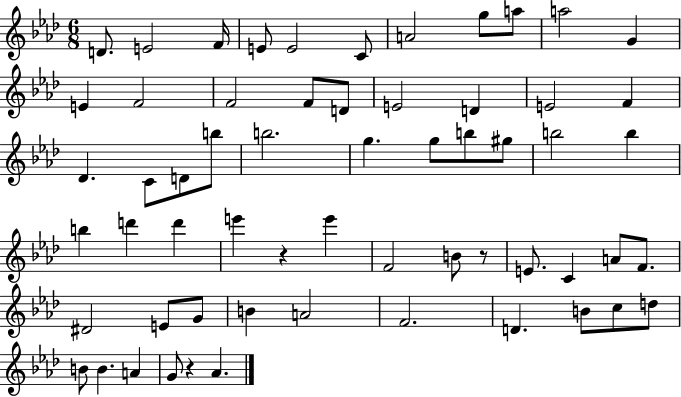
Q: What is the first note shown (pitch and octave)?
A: D4